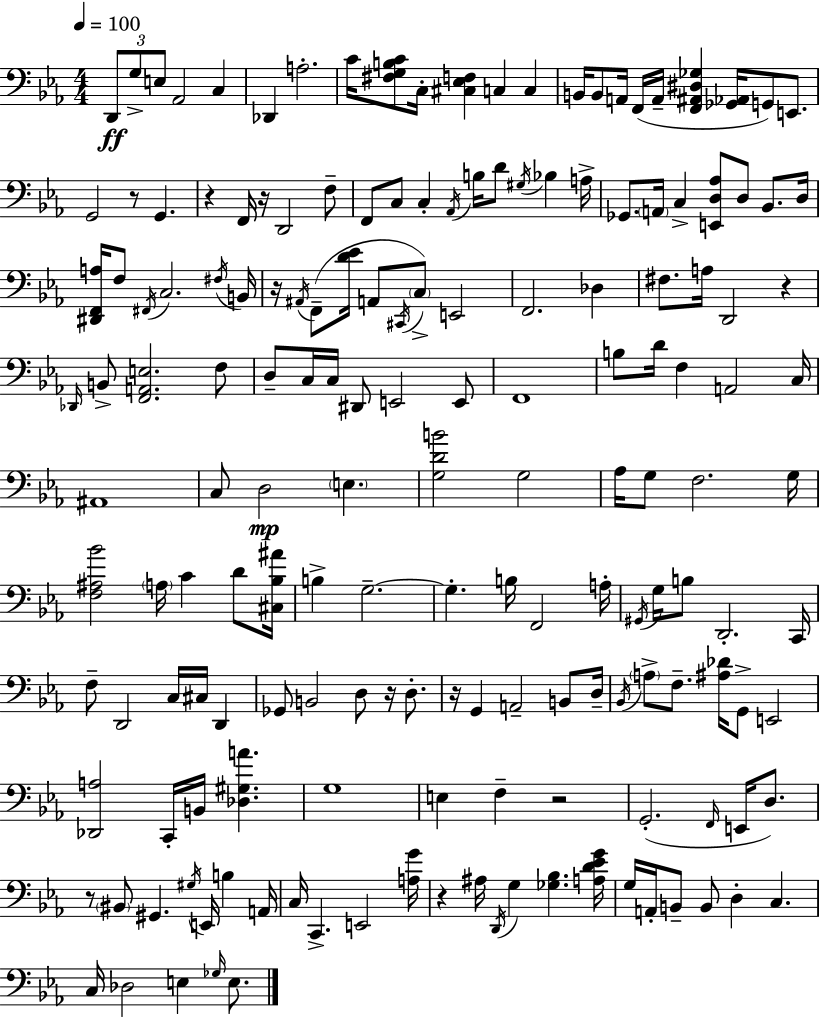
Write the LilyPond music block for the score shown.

{
  \clef bass
  \numericTimeSignature
  \time 4/4
  \key c \minor
  \tempo 4 = 100
  \tuplet 3/2 { d,8\ff g8-> e8 } aes,2 c4 | des,4 a2.-. | c'16 <fis g b c'>8 c16-. <cis ees f>4 c4 c4 | b,16 b,8 a,16 f,16( a,16-- <f, ais, dis ges>4 <ges, aes,>16 g,8) e,8. | \break g,2 r8 g,4. | r4 f,16 r16 d,2 f8-- | f,8 c8 c4-. \acciaccatura { aes,16 } b16 d'8 \acciaccatura { gis16 } bes4 a16-> | ges,8. \parenthesize a,16 c4-> <e, d aes>8 d8 bes,8. d16 | \break <dis, f, a>16 f8 \acciaccatura { fis,16 } c2. \acciaccatura { fis16 } b,16 | r16 \acciaccatura { ais,16 }( f,8-- <d' ees'>16 a,8 \acciaccatura { cis,16 }) \parenthesize c8-> e,2 | f,2. des4 | fis8. a16 d,2 r4 | \break \grace { des,16 } b,8-> <f, a, e>2. f8 | d8-- c16 c16 dis,8 e,2 e,8 | f,1 | b8 d'16 f4 a,2 c16 | \break ais,1 | c8 d2\mp \parenthesize e4. | <g d' b'>2 g2 | aes16 g8 f2. g16 | \break <f ais bes'>2 \parenthesize a16 c'4 d'8 <cis bes ais'>16 | b4-> g2.--~ | g4.-. b16 f,2 a16-. | \acciaccatura { gis,16 } g16 b8 d,2.-. c,16 | \break f8-- d,2 c16 cis16 d,4 | ges,8 b,2 d8 r16 d8.-. | r16 g,4 a,2-- b,8 d16-- | \acciaccatura { bes,16 } \parenthesize a8-> f8.-- <ais des'>16 g,8-> e,2 | \break <des, a>2 c,16-. b,16 <des gis a'>4. | g1 | e4 f4-- r2 | g,2.-.( \grace { f,16 } e,16 d8.) | \break r8 \parenthesize bis,8 gis,4. \acciaccatura { gis16 } e,16 b4 a,16 | c16 c,4.-> e,2 <a g'>16 | r4 ais16 \acciaccatura { d,16 } g4 <ges bes>4. <a d' ees' g'>16 | g16 a,16-. b,8-- b,8 d4-. c4. | \break c16 des2 e4 \grace { ges16 } e8. | \bar "|."
}